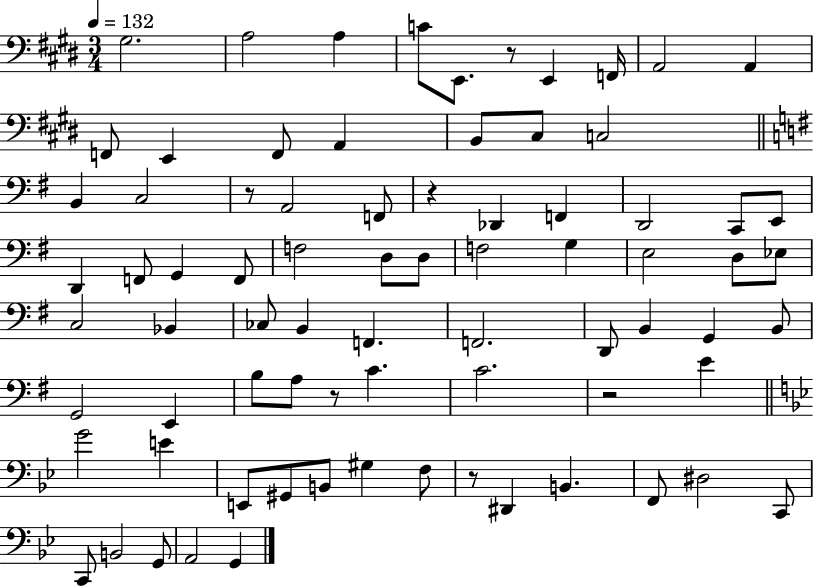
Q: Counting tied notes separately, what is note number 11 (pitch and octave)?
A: E2